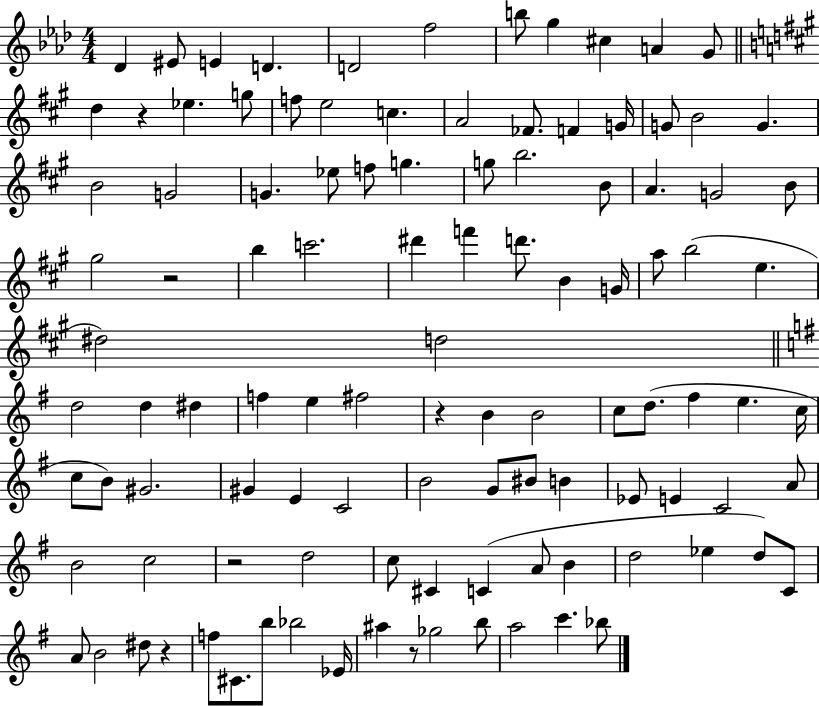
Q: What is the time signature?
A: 4/4